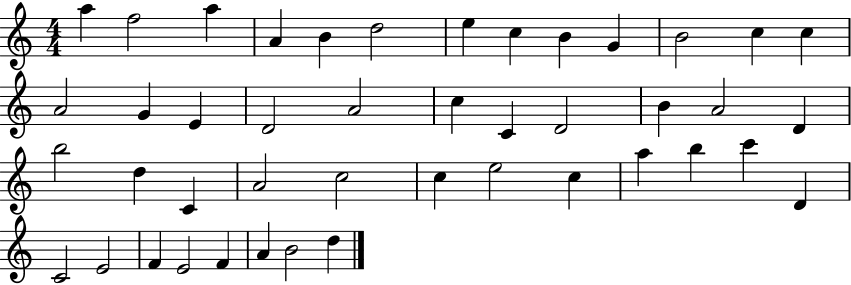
{
  \clef treble
  \numericTimeSignature
  \time 4/4
  \key c \major
  a''4 f''2 a''4 | a'4 b'4 d''2 | e''4 c''4 b'4 g'4 | b'2 c''4 c''4 | \break a'2 g'4 e'4 | d'2 a'2 | c''4 c'4 d'2 | b'4 a'2 d'4 | \break b''2 d''4 c'4 | a'2 c''2 | c''4 e''2 c''4 | a''4 b''4 c'''4 d'4 | \break c'2 e'2 | f'4 e'2 f'4 | a'4 b'2 d''4 | \bar "|."
}